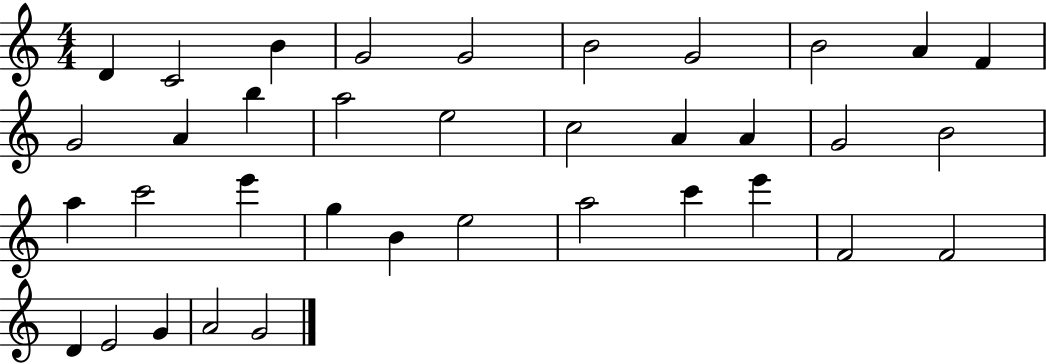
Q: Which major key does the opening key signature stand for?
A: C major